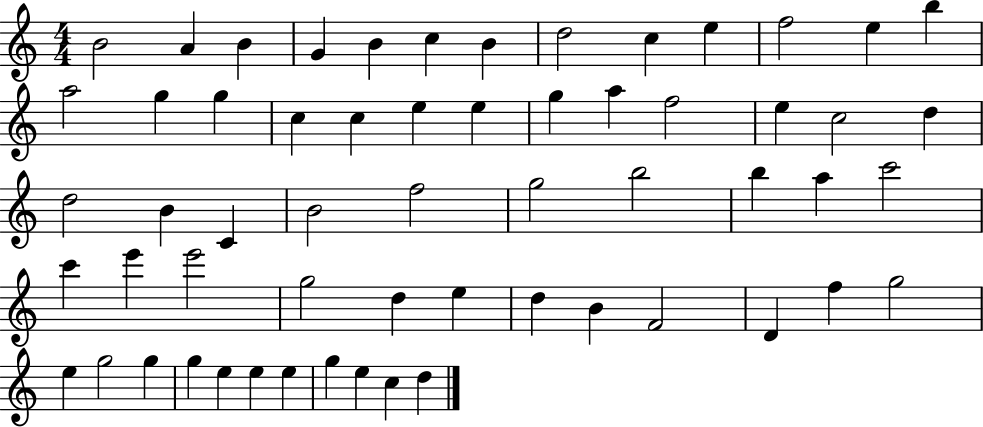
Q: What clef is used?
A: treble